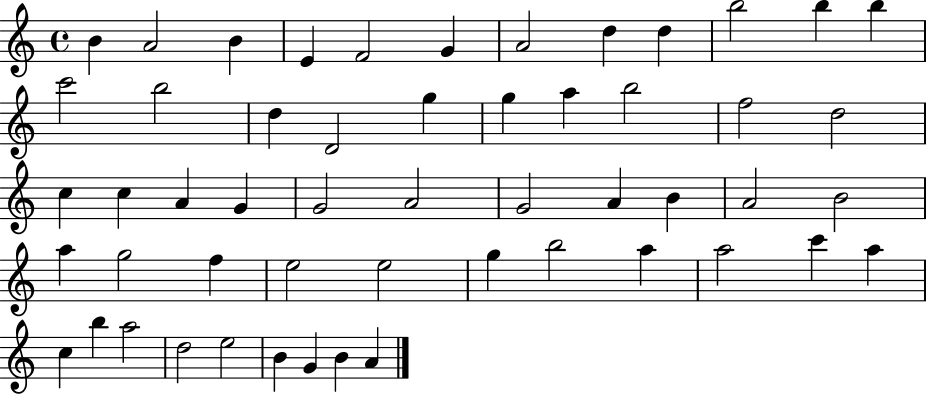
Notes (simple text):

B4/q A4/h B4/q E4/q F4/h G4/q A4/h D5/q D5/q B5/h B5/q B5/q C6/h B5/h D5/q D4/h G5/q G5/q A5/q B5/h F5/h D5/h C5/q C5/q A4/q G4/q G4/h A4/h G4/h A4/q B4/q A4/h B4/h A5/q G5/h F5/q E5/h E5/h G5/q B5/h A5/q A5/h C6/q A5/q C5/q B5/q A5/h D5/h E5/h B4/q G4/q B4/q A4/q